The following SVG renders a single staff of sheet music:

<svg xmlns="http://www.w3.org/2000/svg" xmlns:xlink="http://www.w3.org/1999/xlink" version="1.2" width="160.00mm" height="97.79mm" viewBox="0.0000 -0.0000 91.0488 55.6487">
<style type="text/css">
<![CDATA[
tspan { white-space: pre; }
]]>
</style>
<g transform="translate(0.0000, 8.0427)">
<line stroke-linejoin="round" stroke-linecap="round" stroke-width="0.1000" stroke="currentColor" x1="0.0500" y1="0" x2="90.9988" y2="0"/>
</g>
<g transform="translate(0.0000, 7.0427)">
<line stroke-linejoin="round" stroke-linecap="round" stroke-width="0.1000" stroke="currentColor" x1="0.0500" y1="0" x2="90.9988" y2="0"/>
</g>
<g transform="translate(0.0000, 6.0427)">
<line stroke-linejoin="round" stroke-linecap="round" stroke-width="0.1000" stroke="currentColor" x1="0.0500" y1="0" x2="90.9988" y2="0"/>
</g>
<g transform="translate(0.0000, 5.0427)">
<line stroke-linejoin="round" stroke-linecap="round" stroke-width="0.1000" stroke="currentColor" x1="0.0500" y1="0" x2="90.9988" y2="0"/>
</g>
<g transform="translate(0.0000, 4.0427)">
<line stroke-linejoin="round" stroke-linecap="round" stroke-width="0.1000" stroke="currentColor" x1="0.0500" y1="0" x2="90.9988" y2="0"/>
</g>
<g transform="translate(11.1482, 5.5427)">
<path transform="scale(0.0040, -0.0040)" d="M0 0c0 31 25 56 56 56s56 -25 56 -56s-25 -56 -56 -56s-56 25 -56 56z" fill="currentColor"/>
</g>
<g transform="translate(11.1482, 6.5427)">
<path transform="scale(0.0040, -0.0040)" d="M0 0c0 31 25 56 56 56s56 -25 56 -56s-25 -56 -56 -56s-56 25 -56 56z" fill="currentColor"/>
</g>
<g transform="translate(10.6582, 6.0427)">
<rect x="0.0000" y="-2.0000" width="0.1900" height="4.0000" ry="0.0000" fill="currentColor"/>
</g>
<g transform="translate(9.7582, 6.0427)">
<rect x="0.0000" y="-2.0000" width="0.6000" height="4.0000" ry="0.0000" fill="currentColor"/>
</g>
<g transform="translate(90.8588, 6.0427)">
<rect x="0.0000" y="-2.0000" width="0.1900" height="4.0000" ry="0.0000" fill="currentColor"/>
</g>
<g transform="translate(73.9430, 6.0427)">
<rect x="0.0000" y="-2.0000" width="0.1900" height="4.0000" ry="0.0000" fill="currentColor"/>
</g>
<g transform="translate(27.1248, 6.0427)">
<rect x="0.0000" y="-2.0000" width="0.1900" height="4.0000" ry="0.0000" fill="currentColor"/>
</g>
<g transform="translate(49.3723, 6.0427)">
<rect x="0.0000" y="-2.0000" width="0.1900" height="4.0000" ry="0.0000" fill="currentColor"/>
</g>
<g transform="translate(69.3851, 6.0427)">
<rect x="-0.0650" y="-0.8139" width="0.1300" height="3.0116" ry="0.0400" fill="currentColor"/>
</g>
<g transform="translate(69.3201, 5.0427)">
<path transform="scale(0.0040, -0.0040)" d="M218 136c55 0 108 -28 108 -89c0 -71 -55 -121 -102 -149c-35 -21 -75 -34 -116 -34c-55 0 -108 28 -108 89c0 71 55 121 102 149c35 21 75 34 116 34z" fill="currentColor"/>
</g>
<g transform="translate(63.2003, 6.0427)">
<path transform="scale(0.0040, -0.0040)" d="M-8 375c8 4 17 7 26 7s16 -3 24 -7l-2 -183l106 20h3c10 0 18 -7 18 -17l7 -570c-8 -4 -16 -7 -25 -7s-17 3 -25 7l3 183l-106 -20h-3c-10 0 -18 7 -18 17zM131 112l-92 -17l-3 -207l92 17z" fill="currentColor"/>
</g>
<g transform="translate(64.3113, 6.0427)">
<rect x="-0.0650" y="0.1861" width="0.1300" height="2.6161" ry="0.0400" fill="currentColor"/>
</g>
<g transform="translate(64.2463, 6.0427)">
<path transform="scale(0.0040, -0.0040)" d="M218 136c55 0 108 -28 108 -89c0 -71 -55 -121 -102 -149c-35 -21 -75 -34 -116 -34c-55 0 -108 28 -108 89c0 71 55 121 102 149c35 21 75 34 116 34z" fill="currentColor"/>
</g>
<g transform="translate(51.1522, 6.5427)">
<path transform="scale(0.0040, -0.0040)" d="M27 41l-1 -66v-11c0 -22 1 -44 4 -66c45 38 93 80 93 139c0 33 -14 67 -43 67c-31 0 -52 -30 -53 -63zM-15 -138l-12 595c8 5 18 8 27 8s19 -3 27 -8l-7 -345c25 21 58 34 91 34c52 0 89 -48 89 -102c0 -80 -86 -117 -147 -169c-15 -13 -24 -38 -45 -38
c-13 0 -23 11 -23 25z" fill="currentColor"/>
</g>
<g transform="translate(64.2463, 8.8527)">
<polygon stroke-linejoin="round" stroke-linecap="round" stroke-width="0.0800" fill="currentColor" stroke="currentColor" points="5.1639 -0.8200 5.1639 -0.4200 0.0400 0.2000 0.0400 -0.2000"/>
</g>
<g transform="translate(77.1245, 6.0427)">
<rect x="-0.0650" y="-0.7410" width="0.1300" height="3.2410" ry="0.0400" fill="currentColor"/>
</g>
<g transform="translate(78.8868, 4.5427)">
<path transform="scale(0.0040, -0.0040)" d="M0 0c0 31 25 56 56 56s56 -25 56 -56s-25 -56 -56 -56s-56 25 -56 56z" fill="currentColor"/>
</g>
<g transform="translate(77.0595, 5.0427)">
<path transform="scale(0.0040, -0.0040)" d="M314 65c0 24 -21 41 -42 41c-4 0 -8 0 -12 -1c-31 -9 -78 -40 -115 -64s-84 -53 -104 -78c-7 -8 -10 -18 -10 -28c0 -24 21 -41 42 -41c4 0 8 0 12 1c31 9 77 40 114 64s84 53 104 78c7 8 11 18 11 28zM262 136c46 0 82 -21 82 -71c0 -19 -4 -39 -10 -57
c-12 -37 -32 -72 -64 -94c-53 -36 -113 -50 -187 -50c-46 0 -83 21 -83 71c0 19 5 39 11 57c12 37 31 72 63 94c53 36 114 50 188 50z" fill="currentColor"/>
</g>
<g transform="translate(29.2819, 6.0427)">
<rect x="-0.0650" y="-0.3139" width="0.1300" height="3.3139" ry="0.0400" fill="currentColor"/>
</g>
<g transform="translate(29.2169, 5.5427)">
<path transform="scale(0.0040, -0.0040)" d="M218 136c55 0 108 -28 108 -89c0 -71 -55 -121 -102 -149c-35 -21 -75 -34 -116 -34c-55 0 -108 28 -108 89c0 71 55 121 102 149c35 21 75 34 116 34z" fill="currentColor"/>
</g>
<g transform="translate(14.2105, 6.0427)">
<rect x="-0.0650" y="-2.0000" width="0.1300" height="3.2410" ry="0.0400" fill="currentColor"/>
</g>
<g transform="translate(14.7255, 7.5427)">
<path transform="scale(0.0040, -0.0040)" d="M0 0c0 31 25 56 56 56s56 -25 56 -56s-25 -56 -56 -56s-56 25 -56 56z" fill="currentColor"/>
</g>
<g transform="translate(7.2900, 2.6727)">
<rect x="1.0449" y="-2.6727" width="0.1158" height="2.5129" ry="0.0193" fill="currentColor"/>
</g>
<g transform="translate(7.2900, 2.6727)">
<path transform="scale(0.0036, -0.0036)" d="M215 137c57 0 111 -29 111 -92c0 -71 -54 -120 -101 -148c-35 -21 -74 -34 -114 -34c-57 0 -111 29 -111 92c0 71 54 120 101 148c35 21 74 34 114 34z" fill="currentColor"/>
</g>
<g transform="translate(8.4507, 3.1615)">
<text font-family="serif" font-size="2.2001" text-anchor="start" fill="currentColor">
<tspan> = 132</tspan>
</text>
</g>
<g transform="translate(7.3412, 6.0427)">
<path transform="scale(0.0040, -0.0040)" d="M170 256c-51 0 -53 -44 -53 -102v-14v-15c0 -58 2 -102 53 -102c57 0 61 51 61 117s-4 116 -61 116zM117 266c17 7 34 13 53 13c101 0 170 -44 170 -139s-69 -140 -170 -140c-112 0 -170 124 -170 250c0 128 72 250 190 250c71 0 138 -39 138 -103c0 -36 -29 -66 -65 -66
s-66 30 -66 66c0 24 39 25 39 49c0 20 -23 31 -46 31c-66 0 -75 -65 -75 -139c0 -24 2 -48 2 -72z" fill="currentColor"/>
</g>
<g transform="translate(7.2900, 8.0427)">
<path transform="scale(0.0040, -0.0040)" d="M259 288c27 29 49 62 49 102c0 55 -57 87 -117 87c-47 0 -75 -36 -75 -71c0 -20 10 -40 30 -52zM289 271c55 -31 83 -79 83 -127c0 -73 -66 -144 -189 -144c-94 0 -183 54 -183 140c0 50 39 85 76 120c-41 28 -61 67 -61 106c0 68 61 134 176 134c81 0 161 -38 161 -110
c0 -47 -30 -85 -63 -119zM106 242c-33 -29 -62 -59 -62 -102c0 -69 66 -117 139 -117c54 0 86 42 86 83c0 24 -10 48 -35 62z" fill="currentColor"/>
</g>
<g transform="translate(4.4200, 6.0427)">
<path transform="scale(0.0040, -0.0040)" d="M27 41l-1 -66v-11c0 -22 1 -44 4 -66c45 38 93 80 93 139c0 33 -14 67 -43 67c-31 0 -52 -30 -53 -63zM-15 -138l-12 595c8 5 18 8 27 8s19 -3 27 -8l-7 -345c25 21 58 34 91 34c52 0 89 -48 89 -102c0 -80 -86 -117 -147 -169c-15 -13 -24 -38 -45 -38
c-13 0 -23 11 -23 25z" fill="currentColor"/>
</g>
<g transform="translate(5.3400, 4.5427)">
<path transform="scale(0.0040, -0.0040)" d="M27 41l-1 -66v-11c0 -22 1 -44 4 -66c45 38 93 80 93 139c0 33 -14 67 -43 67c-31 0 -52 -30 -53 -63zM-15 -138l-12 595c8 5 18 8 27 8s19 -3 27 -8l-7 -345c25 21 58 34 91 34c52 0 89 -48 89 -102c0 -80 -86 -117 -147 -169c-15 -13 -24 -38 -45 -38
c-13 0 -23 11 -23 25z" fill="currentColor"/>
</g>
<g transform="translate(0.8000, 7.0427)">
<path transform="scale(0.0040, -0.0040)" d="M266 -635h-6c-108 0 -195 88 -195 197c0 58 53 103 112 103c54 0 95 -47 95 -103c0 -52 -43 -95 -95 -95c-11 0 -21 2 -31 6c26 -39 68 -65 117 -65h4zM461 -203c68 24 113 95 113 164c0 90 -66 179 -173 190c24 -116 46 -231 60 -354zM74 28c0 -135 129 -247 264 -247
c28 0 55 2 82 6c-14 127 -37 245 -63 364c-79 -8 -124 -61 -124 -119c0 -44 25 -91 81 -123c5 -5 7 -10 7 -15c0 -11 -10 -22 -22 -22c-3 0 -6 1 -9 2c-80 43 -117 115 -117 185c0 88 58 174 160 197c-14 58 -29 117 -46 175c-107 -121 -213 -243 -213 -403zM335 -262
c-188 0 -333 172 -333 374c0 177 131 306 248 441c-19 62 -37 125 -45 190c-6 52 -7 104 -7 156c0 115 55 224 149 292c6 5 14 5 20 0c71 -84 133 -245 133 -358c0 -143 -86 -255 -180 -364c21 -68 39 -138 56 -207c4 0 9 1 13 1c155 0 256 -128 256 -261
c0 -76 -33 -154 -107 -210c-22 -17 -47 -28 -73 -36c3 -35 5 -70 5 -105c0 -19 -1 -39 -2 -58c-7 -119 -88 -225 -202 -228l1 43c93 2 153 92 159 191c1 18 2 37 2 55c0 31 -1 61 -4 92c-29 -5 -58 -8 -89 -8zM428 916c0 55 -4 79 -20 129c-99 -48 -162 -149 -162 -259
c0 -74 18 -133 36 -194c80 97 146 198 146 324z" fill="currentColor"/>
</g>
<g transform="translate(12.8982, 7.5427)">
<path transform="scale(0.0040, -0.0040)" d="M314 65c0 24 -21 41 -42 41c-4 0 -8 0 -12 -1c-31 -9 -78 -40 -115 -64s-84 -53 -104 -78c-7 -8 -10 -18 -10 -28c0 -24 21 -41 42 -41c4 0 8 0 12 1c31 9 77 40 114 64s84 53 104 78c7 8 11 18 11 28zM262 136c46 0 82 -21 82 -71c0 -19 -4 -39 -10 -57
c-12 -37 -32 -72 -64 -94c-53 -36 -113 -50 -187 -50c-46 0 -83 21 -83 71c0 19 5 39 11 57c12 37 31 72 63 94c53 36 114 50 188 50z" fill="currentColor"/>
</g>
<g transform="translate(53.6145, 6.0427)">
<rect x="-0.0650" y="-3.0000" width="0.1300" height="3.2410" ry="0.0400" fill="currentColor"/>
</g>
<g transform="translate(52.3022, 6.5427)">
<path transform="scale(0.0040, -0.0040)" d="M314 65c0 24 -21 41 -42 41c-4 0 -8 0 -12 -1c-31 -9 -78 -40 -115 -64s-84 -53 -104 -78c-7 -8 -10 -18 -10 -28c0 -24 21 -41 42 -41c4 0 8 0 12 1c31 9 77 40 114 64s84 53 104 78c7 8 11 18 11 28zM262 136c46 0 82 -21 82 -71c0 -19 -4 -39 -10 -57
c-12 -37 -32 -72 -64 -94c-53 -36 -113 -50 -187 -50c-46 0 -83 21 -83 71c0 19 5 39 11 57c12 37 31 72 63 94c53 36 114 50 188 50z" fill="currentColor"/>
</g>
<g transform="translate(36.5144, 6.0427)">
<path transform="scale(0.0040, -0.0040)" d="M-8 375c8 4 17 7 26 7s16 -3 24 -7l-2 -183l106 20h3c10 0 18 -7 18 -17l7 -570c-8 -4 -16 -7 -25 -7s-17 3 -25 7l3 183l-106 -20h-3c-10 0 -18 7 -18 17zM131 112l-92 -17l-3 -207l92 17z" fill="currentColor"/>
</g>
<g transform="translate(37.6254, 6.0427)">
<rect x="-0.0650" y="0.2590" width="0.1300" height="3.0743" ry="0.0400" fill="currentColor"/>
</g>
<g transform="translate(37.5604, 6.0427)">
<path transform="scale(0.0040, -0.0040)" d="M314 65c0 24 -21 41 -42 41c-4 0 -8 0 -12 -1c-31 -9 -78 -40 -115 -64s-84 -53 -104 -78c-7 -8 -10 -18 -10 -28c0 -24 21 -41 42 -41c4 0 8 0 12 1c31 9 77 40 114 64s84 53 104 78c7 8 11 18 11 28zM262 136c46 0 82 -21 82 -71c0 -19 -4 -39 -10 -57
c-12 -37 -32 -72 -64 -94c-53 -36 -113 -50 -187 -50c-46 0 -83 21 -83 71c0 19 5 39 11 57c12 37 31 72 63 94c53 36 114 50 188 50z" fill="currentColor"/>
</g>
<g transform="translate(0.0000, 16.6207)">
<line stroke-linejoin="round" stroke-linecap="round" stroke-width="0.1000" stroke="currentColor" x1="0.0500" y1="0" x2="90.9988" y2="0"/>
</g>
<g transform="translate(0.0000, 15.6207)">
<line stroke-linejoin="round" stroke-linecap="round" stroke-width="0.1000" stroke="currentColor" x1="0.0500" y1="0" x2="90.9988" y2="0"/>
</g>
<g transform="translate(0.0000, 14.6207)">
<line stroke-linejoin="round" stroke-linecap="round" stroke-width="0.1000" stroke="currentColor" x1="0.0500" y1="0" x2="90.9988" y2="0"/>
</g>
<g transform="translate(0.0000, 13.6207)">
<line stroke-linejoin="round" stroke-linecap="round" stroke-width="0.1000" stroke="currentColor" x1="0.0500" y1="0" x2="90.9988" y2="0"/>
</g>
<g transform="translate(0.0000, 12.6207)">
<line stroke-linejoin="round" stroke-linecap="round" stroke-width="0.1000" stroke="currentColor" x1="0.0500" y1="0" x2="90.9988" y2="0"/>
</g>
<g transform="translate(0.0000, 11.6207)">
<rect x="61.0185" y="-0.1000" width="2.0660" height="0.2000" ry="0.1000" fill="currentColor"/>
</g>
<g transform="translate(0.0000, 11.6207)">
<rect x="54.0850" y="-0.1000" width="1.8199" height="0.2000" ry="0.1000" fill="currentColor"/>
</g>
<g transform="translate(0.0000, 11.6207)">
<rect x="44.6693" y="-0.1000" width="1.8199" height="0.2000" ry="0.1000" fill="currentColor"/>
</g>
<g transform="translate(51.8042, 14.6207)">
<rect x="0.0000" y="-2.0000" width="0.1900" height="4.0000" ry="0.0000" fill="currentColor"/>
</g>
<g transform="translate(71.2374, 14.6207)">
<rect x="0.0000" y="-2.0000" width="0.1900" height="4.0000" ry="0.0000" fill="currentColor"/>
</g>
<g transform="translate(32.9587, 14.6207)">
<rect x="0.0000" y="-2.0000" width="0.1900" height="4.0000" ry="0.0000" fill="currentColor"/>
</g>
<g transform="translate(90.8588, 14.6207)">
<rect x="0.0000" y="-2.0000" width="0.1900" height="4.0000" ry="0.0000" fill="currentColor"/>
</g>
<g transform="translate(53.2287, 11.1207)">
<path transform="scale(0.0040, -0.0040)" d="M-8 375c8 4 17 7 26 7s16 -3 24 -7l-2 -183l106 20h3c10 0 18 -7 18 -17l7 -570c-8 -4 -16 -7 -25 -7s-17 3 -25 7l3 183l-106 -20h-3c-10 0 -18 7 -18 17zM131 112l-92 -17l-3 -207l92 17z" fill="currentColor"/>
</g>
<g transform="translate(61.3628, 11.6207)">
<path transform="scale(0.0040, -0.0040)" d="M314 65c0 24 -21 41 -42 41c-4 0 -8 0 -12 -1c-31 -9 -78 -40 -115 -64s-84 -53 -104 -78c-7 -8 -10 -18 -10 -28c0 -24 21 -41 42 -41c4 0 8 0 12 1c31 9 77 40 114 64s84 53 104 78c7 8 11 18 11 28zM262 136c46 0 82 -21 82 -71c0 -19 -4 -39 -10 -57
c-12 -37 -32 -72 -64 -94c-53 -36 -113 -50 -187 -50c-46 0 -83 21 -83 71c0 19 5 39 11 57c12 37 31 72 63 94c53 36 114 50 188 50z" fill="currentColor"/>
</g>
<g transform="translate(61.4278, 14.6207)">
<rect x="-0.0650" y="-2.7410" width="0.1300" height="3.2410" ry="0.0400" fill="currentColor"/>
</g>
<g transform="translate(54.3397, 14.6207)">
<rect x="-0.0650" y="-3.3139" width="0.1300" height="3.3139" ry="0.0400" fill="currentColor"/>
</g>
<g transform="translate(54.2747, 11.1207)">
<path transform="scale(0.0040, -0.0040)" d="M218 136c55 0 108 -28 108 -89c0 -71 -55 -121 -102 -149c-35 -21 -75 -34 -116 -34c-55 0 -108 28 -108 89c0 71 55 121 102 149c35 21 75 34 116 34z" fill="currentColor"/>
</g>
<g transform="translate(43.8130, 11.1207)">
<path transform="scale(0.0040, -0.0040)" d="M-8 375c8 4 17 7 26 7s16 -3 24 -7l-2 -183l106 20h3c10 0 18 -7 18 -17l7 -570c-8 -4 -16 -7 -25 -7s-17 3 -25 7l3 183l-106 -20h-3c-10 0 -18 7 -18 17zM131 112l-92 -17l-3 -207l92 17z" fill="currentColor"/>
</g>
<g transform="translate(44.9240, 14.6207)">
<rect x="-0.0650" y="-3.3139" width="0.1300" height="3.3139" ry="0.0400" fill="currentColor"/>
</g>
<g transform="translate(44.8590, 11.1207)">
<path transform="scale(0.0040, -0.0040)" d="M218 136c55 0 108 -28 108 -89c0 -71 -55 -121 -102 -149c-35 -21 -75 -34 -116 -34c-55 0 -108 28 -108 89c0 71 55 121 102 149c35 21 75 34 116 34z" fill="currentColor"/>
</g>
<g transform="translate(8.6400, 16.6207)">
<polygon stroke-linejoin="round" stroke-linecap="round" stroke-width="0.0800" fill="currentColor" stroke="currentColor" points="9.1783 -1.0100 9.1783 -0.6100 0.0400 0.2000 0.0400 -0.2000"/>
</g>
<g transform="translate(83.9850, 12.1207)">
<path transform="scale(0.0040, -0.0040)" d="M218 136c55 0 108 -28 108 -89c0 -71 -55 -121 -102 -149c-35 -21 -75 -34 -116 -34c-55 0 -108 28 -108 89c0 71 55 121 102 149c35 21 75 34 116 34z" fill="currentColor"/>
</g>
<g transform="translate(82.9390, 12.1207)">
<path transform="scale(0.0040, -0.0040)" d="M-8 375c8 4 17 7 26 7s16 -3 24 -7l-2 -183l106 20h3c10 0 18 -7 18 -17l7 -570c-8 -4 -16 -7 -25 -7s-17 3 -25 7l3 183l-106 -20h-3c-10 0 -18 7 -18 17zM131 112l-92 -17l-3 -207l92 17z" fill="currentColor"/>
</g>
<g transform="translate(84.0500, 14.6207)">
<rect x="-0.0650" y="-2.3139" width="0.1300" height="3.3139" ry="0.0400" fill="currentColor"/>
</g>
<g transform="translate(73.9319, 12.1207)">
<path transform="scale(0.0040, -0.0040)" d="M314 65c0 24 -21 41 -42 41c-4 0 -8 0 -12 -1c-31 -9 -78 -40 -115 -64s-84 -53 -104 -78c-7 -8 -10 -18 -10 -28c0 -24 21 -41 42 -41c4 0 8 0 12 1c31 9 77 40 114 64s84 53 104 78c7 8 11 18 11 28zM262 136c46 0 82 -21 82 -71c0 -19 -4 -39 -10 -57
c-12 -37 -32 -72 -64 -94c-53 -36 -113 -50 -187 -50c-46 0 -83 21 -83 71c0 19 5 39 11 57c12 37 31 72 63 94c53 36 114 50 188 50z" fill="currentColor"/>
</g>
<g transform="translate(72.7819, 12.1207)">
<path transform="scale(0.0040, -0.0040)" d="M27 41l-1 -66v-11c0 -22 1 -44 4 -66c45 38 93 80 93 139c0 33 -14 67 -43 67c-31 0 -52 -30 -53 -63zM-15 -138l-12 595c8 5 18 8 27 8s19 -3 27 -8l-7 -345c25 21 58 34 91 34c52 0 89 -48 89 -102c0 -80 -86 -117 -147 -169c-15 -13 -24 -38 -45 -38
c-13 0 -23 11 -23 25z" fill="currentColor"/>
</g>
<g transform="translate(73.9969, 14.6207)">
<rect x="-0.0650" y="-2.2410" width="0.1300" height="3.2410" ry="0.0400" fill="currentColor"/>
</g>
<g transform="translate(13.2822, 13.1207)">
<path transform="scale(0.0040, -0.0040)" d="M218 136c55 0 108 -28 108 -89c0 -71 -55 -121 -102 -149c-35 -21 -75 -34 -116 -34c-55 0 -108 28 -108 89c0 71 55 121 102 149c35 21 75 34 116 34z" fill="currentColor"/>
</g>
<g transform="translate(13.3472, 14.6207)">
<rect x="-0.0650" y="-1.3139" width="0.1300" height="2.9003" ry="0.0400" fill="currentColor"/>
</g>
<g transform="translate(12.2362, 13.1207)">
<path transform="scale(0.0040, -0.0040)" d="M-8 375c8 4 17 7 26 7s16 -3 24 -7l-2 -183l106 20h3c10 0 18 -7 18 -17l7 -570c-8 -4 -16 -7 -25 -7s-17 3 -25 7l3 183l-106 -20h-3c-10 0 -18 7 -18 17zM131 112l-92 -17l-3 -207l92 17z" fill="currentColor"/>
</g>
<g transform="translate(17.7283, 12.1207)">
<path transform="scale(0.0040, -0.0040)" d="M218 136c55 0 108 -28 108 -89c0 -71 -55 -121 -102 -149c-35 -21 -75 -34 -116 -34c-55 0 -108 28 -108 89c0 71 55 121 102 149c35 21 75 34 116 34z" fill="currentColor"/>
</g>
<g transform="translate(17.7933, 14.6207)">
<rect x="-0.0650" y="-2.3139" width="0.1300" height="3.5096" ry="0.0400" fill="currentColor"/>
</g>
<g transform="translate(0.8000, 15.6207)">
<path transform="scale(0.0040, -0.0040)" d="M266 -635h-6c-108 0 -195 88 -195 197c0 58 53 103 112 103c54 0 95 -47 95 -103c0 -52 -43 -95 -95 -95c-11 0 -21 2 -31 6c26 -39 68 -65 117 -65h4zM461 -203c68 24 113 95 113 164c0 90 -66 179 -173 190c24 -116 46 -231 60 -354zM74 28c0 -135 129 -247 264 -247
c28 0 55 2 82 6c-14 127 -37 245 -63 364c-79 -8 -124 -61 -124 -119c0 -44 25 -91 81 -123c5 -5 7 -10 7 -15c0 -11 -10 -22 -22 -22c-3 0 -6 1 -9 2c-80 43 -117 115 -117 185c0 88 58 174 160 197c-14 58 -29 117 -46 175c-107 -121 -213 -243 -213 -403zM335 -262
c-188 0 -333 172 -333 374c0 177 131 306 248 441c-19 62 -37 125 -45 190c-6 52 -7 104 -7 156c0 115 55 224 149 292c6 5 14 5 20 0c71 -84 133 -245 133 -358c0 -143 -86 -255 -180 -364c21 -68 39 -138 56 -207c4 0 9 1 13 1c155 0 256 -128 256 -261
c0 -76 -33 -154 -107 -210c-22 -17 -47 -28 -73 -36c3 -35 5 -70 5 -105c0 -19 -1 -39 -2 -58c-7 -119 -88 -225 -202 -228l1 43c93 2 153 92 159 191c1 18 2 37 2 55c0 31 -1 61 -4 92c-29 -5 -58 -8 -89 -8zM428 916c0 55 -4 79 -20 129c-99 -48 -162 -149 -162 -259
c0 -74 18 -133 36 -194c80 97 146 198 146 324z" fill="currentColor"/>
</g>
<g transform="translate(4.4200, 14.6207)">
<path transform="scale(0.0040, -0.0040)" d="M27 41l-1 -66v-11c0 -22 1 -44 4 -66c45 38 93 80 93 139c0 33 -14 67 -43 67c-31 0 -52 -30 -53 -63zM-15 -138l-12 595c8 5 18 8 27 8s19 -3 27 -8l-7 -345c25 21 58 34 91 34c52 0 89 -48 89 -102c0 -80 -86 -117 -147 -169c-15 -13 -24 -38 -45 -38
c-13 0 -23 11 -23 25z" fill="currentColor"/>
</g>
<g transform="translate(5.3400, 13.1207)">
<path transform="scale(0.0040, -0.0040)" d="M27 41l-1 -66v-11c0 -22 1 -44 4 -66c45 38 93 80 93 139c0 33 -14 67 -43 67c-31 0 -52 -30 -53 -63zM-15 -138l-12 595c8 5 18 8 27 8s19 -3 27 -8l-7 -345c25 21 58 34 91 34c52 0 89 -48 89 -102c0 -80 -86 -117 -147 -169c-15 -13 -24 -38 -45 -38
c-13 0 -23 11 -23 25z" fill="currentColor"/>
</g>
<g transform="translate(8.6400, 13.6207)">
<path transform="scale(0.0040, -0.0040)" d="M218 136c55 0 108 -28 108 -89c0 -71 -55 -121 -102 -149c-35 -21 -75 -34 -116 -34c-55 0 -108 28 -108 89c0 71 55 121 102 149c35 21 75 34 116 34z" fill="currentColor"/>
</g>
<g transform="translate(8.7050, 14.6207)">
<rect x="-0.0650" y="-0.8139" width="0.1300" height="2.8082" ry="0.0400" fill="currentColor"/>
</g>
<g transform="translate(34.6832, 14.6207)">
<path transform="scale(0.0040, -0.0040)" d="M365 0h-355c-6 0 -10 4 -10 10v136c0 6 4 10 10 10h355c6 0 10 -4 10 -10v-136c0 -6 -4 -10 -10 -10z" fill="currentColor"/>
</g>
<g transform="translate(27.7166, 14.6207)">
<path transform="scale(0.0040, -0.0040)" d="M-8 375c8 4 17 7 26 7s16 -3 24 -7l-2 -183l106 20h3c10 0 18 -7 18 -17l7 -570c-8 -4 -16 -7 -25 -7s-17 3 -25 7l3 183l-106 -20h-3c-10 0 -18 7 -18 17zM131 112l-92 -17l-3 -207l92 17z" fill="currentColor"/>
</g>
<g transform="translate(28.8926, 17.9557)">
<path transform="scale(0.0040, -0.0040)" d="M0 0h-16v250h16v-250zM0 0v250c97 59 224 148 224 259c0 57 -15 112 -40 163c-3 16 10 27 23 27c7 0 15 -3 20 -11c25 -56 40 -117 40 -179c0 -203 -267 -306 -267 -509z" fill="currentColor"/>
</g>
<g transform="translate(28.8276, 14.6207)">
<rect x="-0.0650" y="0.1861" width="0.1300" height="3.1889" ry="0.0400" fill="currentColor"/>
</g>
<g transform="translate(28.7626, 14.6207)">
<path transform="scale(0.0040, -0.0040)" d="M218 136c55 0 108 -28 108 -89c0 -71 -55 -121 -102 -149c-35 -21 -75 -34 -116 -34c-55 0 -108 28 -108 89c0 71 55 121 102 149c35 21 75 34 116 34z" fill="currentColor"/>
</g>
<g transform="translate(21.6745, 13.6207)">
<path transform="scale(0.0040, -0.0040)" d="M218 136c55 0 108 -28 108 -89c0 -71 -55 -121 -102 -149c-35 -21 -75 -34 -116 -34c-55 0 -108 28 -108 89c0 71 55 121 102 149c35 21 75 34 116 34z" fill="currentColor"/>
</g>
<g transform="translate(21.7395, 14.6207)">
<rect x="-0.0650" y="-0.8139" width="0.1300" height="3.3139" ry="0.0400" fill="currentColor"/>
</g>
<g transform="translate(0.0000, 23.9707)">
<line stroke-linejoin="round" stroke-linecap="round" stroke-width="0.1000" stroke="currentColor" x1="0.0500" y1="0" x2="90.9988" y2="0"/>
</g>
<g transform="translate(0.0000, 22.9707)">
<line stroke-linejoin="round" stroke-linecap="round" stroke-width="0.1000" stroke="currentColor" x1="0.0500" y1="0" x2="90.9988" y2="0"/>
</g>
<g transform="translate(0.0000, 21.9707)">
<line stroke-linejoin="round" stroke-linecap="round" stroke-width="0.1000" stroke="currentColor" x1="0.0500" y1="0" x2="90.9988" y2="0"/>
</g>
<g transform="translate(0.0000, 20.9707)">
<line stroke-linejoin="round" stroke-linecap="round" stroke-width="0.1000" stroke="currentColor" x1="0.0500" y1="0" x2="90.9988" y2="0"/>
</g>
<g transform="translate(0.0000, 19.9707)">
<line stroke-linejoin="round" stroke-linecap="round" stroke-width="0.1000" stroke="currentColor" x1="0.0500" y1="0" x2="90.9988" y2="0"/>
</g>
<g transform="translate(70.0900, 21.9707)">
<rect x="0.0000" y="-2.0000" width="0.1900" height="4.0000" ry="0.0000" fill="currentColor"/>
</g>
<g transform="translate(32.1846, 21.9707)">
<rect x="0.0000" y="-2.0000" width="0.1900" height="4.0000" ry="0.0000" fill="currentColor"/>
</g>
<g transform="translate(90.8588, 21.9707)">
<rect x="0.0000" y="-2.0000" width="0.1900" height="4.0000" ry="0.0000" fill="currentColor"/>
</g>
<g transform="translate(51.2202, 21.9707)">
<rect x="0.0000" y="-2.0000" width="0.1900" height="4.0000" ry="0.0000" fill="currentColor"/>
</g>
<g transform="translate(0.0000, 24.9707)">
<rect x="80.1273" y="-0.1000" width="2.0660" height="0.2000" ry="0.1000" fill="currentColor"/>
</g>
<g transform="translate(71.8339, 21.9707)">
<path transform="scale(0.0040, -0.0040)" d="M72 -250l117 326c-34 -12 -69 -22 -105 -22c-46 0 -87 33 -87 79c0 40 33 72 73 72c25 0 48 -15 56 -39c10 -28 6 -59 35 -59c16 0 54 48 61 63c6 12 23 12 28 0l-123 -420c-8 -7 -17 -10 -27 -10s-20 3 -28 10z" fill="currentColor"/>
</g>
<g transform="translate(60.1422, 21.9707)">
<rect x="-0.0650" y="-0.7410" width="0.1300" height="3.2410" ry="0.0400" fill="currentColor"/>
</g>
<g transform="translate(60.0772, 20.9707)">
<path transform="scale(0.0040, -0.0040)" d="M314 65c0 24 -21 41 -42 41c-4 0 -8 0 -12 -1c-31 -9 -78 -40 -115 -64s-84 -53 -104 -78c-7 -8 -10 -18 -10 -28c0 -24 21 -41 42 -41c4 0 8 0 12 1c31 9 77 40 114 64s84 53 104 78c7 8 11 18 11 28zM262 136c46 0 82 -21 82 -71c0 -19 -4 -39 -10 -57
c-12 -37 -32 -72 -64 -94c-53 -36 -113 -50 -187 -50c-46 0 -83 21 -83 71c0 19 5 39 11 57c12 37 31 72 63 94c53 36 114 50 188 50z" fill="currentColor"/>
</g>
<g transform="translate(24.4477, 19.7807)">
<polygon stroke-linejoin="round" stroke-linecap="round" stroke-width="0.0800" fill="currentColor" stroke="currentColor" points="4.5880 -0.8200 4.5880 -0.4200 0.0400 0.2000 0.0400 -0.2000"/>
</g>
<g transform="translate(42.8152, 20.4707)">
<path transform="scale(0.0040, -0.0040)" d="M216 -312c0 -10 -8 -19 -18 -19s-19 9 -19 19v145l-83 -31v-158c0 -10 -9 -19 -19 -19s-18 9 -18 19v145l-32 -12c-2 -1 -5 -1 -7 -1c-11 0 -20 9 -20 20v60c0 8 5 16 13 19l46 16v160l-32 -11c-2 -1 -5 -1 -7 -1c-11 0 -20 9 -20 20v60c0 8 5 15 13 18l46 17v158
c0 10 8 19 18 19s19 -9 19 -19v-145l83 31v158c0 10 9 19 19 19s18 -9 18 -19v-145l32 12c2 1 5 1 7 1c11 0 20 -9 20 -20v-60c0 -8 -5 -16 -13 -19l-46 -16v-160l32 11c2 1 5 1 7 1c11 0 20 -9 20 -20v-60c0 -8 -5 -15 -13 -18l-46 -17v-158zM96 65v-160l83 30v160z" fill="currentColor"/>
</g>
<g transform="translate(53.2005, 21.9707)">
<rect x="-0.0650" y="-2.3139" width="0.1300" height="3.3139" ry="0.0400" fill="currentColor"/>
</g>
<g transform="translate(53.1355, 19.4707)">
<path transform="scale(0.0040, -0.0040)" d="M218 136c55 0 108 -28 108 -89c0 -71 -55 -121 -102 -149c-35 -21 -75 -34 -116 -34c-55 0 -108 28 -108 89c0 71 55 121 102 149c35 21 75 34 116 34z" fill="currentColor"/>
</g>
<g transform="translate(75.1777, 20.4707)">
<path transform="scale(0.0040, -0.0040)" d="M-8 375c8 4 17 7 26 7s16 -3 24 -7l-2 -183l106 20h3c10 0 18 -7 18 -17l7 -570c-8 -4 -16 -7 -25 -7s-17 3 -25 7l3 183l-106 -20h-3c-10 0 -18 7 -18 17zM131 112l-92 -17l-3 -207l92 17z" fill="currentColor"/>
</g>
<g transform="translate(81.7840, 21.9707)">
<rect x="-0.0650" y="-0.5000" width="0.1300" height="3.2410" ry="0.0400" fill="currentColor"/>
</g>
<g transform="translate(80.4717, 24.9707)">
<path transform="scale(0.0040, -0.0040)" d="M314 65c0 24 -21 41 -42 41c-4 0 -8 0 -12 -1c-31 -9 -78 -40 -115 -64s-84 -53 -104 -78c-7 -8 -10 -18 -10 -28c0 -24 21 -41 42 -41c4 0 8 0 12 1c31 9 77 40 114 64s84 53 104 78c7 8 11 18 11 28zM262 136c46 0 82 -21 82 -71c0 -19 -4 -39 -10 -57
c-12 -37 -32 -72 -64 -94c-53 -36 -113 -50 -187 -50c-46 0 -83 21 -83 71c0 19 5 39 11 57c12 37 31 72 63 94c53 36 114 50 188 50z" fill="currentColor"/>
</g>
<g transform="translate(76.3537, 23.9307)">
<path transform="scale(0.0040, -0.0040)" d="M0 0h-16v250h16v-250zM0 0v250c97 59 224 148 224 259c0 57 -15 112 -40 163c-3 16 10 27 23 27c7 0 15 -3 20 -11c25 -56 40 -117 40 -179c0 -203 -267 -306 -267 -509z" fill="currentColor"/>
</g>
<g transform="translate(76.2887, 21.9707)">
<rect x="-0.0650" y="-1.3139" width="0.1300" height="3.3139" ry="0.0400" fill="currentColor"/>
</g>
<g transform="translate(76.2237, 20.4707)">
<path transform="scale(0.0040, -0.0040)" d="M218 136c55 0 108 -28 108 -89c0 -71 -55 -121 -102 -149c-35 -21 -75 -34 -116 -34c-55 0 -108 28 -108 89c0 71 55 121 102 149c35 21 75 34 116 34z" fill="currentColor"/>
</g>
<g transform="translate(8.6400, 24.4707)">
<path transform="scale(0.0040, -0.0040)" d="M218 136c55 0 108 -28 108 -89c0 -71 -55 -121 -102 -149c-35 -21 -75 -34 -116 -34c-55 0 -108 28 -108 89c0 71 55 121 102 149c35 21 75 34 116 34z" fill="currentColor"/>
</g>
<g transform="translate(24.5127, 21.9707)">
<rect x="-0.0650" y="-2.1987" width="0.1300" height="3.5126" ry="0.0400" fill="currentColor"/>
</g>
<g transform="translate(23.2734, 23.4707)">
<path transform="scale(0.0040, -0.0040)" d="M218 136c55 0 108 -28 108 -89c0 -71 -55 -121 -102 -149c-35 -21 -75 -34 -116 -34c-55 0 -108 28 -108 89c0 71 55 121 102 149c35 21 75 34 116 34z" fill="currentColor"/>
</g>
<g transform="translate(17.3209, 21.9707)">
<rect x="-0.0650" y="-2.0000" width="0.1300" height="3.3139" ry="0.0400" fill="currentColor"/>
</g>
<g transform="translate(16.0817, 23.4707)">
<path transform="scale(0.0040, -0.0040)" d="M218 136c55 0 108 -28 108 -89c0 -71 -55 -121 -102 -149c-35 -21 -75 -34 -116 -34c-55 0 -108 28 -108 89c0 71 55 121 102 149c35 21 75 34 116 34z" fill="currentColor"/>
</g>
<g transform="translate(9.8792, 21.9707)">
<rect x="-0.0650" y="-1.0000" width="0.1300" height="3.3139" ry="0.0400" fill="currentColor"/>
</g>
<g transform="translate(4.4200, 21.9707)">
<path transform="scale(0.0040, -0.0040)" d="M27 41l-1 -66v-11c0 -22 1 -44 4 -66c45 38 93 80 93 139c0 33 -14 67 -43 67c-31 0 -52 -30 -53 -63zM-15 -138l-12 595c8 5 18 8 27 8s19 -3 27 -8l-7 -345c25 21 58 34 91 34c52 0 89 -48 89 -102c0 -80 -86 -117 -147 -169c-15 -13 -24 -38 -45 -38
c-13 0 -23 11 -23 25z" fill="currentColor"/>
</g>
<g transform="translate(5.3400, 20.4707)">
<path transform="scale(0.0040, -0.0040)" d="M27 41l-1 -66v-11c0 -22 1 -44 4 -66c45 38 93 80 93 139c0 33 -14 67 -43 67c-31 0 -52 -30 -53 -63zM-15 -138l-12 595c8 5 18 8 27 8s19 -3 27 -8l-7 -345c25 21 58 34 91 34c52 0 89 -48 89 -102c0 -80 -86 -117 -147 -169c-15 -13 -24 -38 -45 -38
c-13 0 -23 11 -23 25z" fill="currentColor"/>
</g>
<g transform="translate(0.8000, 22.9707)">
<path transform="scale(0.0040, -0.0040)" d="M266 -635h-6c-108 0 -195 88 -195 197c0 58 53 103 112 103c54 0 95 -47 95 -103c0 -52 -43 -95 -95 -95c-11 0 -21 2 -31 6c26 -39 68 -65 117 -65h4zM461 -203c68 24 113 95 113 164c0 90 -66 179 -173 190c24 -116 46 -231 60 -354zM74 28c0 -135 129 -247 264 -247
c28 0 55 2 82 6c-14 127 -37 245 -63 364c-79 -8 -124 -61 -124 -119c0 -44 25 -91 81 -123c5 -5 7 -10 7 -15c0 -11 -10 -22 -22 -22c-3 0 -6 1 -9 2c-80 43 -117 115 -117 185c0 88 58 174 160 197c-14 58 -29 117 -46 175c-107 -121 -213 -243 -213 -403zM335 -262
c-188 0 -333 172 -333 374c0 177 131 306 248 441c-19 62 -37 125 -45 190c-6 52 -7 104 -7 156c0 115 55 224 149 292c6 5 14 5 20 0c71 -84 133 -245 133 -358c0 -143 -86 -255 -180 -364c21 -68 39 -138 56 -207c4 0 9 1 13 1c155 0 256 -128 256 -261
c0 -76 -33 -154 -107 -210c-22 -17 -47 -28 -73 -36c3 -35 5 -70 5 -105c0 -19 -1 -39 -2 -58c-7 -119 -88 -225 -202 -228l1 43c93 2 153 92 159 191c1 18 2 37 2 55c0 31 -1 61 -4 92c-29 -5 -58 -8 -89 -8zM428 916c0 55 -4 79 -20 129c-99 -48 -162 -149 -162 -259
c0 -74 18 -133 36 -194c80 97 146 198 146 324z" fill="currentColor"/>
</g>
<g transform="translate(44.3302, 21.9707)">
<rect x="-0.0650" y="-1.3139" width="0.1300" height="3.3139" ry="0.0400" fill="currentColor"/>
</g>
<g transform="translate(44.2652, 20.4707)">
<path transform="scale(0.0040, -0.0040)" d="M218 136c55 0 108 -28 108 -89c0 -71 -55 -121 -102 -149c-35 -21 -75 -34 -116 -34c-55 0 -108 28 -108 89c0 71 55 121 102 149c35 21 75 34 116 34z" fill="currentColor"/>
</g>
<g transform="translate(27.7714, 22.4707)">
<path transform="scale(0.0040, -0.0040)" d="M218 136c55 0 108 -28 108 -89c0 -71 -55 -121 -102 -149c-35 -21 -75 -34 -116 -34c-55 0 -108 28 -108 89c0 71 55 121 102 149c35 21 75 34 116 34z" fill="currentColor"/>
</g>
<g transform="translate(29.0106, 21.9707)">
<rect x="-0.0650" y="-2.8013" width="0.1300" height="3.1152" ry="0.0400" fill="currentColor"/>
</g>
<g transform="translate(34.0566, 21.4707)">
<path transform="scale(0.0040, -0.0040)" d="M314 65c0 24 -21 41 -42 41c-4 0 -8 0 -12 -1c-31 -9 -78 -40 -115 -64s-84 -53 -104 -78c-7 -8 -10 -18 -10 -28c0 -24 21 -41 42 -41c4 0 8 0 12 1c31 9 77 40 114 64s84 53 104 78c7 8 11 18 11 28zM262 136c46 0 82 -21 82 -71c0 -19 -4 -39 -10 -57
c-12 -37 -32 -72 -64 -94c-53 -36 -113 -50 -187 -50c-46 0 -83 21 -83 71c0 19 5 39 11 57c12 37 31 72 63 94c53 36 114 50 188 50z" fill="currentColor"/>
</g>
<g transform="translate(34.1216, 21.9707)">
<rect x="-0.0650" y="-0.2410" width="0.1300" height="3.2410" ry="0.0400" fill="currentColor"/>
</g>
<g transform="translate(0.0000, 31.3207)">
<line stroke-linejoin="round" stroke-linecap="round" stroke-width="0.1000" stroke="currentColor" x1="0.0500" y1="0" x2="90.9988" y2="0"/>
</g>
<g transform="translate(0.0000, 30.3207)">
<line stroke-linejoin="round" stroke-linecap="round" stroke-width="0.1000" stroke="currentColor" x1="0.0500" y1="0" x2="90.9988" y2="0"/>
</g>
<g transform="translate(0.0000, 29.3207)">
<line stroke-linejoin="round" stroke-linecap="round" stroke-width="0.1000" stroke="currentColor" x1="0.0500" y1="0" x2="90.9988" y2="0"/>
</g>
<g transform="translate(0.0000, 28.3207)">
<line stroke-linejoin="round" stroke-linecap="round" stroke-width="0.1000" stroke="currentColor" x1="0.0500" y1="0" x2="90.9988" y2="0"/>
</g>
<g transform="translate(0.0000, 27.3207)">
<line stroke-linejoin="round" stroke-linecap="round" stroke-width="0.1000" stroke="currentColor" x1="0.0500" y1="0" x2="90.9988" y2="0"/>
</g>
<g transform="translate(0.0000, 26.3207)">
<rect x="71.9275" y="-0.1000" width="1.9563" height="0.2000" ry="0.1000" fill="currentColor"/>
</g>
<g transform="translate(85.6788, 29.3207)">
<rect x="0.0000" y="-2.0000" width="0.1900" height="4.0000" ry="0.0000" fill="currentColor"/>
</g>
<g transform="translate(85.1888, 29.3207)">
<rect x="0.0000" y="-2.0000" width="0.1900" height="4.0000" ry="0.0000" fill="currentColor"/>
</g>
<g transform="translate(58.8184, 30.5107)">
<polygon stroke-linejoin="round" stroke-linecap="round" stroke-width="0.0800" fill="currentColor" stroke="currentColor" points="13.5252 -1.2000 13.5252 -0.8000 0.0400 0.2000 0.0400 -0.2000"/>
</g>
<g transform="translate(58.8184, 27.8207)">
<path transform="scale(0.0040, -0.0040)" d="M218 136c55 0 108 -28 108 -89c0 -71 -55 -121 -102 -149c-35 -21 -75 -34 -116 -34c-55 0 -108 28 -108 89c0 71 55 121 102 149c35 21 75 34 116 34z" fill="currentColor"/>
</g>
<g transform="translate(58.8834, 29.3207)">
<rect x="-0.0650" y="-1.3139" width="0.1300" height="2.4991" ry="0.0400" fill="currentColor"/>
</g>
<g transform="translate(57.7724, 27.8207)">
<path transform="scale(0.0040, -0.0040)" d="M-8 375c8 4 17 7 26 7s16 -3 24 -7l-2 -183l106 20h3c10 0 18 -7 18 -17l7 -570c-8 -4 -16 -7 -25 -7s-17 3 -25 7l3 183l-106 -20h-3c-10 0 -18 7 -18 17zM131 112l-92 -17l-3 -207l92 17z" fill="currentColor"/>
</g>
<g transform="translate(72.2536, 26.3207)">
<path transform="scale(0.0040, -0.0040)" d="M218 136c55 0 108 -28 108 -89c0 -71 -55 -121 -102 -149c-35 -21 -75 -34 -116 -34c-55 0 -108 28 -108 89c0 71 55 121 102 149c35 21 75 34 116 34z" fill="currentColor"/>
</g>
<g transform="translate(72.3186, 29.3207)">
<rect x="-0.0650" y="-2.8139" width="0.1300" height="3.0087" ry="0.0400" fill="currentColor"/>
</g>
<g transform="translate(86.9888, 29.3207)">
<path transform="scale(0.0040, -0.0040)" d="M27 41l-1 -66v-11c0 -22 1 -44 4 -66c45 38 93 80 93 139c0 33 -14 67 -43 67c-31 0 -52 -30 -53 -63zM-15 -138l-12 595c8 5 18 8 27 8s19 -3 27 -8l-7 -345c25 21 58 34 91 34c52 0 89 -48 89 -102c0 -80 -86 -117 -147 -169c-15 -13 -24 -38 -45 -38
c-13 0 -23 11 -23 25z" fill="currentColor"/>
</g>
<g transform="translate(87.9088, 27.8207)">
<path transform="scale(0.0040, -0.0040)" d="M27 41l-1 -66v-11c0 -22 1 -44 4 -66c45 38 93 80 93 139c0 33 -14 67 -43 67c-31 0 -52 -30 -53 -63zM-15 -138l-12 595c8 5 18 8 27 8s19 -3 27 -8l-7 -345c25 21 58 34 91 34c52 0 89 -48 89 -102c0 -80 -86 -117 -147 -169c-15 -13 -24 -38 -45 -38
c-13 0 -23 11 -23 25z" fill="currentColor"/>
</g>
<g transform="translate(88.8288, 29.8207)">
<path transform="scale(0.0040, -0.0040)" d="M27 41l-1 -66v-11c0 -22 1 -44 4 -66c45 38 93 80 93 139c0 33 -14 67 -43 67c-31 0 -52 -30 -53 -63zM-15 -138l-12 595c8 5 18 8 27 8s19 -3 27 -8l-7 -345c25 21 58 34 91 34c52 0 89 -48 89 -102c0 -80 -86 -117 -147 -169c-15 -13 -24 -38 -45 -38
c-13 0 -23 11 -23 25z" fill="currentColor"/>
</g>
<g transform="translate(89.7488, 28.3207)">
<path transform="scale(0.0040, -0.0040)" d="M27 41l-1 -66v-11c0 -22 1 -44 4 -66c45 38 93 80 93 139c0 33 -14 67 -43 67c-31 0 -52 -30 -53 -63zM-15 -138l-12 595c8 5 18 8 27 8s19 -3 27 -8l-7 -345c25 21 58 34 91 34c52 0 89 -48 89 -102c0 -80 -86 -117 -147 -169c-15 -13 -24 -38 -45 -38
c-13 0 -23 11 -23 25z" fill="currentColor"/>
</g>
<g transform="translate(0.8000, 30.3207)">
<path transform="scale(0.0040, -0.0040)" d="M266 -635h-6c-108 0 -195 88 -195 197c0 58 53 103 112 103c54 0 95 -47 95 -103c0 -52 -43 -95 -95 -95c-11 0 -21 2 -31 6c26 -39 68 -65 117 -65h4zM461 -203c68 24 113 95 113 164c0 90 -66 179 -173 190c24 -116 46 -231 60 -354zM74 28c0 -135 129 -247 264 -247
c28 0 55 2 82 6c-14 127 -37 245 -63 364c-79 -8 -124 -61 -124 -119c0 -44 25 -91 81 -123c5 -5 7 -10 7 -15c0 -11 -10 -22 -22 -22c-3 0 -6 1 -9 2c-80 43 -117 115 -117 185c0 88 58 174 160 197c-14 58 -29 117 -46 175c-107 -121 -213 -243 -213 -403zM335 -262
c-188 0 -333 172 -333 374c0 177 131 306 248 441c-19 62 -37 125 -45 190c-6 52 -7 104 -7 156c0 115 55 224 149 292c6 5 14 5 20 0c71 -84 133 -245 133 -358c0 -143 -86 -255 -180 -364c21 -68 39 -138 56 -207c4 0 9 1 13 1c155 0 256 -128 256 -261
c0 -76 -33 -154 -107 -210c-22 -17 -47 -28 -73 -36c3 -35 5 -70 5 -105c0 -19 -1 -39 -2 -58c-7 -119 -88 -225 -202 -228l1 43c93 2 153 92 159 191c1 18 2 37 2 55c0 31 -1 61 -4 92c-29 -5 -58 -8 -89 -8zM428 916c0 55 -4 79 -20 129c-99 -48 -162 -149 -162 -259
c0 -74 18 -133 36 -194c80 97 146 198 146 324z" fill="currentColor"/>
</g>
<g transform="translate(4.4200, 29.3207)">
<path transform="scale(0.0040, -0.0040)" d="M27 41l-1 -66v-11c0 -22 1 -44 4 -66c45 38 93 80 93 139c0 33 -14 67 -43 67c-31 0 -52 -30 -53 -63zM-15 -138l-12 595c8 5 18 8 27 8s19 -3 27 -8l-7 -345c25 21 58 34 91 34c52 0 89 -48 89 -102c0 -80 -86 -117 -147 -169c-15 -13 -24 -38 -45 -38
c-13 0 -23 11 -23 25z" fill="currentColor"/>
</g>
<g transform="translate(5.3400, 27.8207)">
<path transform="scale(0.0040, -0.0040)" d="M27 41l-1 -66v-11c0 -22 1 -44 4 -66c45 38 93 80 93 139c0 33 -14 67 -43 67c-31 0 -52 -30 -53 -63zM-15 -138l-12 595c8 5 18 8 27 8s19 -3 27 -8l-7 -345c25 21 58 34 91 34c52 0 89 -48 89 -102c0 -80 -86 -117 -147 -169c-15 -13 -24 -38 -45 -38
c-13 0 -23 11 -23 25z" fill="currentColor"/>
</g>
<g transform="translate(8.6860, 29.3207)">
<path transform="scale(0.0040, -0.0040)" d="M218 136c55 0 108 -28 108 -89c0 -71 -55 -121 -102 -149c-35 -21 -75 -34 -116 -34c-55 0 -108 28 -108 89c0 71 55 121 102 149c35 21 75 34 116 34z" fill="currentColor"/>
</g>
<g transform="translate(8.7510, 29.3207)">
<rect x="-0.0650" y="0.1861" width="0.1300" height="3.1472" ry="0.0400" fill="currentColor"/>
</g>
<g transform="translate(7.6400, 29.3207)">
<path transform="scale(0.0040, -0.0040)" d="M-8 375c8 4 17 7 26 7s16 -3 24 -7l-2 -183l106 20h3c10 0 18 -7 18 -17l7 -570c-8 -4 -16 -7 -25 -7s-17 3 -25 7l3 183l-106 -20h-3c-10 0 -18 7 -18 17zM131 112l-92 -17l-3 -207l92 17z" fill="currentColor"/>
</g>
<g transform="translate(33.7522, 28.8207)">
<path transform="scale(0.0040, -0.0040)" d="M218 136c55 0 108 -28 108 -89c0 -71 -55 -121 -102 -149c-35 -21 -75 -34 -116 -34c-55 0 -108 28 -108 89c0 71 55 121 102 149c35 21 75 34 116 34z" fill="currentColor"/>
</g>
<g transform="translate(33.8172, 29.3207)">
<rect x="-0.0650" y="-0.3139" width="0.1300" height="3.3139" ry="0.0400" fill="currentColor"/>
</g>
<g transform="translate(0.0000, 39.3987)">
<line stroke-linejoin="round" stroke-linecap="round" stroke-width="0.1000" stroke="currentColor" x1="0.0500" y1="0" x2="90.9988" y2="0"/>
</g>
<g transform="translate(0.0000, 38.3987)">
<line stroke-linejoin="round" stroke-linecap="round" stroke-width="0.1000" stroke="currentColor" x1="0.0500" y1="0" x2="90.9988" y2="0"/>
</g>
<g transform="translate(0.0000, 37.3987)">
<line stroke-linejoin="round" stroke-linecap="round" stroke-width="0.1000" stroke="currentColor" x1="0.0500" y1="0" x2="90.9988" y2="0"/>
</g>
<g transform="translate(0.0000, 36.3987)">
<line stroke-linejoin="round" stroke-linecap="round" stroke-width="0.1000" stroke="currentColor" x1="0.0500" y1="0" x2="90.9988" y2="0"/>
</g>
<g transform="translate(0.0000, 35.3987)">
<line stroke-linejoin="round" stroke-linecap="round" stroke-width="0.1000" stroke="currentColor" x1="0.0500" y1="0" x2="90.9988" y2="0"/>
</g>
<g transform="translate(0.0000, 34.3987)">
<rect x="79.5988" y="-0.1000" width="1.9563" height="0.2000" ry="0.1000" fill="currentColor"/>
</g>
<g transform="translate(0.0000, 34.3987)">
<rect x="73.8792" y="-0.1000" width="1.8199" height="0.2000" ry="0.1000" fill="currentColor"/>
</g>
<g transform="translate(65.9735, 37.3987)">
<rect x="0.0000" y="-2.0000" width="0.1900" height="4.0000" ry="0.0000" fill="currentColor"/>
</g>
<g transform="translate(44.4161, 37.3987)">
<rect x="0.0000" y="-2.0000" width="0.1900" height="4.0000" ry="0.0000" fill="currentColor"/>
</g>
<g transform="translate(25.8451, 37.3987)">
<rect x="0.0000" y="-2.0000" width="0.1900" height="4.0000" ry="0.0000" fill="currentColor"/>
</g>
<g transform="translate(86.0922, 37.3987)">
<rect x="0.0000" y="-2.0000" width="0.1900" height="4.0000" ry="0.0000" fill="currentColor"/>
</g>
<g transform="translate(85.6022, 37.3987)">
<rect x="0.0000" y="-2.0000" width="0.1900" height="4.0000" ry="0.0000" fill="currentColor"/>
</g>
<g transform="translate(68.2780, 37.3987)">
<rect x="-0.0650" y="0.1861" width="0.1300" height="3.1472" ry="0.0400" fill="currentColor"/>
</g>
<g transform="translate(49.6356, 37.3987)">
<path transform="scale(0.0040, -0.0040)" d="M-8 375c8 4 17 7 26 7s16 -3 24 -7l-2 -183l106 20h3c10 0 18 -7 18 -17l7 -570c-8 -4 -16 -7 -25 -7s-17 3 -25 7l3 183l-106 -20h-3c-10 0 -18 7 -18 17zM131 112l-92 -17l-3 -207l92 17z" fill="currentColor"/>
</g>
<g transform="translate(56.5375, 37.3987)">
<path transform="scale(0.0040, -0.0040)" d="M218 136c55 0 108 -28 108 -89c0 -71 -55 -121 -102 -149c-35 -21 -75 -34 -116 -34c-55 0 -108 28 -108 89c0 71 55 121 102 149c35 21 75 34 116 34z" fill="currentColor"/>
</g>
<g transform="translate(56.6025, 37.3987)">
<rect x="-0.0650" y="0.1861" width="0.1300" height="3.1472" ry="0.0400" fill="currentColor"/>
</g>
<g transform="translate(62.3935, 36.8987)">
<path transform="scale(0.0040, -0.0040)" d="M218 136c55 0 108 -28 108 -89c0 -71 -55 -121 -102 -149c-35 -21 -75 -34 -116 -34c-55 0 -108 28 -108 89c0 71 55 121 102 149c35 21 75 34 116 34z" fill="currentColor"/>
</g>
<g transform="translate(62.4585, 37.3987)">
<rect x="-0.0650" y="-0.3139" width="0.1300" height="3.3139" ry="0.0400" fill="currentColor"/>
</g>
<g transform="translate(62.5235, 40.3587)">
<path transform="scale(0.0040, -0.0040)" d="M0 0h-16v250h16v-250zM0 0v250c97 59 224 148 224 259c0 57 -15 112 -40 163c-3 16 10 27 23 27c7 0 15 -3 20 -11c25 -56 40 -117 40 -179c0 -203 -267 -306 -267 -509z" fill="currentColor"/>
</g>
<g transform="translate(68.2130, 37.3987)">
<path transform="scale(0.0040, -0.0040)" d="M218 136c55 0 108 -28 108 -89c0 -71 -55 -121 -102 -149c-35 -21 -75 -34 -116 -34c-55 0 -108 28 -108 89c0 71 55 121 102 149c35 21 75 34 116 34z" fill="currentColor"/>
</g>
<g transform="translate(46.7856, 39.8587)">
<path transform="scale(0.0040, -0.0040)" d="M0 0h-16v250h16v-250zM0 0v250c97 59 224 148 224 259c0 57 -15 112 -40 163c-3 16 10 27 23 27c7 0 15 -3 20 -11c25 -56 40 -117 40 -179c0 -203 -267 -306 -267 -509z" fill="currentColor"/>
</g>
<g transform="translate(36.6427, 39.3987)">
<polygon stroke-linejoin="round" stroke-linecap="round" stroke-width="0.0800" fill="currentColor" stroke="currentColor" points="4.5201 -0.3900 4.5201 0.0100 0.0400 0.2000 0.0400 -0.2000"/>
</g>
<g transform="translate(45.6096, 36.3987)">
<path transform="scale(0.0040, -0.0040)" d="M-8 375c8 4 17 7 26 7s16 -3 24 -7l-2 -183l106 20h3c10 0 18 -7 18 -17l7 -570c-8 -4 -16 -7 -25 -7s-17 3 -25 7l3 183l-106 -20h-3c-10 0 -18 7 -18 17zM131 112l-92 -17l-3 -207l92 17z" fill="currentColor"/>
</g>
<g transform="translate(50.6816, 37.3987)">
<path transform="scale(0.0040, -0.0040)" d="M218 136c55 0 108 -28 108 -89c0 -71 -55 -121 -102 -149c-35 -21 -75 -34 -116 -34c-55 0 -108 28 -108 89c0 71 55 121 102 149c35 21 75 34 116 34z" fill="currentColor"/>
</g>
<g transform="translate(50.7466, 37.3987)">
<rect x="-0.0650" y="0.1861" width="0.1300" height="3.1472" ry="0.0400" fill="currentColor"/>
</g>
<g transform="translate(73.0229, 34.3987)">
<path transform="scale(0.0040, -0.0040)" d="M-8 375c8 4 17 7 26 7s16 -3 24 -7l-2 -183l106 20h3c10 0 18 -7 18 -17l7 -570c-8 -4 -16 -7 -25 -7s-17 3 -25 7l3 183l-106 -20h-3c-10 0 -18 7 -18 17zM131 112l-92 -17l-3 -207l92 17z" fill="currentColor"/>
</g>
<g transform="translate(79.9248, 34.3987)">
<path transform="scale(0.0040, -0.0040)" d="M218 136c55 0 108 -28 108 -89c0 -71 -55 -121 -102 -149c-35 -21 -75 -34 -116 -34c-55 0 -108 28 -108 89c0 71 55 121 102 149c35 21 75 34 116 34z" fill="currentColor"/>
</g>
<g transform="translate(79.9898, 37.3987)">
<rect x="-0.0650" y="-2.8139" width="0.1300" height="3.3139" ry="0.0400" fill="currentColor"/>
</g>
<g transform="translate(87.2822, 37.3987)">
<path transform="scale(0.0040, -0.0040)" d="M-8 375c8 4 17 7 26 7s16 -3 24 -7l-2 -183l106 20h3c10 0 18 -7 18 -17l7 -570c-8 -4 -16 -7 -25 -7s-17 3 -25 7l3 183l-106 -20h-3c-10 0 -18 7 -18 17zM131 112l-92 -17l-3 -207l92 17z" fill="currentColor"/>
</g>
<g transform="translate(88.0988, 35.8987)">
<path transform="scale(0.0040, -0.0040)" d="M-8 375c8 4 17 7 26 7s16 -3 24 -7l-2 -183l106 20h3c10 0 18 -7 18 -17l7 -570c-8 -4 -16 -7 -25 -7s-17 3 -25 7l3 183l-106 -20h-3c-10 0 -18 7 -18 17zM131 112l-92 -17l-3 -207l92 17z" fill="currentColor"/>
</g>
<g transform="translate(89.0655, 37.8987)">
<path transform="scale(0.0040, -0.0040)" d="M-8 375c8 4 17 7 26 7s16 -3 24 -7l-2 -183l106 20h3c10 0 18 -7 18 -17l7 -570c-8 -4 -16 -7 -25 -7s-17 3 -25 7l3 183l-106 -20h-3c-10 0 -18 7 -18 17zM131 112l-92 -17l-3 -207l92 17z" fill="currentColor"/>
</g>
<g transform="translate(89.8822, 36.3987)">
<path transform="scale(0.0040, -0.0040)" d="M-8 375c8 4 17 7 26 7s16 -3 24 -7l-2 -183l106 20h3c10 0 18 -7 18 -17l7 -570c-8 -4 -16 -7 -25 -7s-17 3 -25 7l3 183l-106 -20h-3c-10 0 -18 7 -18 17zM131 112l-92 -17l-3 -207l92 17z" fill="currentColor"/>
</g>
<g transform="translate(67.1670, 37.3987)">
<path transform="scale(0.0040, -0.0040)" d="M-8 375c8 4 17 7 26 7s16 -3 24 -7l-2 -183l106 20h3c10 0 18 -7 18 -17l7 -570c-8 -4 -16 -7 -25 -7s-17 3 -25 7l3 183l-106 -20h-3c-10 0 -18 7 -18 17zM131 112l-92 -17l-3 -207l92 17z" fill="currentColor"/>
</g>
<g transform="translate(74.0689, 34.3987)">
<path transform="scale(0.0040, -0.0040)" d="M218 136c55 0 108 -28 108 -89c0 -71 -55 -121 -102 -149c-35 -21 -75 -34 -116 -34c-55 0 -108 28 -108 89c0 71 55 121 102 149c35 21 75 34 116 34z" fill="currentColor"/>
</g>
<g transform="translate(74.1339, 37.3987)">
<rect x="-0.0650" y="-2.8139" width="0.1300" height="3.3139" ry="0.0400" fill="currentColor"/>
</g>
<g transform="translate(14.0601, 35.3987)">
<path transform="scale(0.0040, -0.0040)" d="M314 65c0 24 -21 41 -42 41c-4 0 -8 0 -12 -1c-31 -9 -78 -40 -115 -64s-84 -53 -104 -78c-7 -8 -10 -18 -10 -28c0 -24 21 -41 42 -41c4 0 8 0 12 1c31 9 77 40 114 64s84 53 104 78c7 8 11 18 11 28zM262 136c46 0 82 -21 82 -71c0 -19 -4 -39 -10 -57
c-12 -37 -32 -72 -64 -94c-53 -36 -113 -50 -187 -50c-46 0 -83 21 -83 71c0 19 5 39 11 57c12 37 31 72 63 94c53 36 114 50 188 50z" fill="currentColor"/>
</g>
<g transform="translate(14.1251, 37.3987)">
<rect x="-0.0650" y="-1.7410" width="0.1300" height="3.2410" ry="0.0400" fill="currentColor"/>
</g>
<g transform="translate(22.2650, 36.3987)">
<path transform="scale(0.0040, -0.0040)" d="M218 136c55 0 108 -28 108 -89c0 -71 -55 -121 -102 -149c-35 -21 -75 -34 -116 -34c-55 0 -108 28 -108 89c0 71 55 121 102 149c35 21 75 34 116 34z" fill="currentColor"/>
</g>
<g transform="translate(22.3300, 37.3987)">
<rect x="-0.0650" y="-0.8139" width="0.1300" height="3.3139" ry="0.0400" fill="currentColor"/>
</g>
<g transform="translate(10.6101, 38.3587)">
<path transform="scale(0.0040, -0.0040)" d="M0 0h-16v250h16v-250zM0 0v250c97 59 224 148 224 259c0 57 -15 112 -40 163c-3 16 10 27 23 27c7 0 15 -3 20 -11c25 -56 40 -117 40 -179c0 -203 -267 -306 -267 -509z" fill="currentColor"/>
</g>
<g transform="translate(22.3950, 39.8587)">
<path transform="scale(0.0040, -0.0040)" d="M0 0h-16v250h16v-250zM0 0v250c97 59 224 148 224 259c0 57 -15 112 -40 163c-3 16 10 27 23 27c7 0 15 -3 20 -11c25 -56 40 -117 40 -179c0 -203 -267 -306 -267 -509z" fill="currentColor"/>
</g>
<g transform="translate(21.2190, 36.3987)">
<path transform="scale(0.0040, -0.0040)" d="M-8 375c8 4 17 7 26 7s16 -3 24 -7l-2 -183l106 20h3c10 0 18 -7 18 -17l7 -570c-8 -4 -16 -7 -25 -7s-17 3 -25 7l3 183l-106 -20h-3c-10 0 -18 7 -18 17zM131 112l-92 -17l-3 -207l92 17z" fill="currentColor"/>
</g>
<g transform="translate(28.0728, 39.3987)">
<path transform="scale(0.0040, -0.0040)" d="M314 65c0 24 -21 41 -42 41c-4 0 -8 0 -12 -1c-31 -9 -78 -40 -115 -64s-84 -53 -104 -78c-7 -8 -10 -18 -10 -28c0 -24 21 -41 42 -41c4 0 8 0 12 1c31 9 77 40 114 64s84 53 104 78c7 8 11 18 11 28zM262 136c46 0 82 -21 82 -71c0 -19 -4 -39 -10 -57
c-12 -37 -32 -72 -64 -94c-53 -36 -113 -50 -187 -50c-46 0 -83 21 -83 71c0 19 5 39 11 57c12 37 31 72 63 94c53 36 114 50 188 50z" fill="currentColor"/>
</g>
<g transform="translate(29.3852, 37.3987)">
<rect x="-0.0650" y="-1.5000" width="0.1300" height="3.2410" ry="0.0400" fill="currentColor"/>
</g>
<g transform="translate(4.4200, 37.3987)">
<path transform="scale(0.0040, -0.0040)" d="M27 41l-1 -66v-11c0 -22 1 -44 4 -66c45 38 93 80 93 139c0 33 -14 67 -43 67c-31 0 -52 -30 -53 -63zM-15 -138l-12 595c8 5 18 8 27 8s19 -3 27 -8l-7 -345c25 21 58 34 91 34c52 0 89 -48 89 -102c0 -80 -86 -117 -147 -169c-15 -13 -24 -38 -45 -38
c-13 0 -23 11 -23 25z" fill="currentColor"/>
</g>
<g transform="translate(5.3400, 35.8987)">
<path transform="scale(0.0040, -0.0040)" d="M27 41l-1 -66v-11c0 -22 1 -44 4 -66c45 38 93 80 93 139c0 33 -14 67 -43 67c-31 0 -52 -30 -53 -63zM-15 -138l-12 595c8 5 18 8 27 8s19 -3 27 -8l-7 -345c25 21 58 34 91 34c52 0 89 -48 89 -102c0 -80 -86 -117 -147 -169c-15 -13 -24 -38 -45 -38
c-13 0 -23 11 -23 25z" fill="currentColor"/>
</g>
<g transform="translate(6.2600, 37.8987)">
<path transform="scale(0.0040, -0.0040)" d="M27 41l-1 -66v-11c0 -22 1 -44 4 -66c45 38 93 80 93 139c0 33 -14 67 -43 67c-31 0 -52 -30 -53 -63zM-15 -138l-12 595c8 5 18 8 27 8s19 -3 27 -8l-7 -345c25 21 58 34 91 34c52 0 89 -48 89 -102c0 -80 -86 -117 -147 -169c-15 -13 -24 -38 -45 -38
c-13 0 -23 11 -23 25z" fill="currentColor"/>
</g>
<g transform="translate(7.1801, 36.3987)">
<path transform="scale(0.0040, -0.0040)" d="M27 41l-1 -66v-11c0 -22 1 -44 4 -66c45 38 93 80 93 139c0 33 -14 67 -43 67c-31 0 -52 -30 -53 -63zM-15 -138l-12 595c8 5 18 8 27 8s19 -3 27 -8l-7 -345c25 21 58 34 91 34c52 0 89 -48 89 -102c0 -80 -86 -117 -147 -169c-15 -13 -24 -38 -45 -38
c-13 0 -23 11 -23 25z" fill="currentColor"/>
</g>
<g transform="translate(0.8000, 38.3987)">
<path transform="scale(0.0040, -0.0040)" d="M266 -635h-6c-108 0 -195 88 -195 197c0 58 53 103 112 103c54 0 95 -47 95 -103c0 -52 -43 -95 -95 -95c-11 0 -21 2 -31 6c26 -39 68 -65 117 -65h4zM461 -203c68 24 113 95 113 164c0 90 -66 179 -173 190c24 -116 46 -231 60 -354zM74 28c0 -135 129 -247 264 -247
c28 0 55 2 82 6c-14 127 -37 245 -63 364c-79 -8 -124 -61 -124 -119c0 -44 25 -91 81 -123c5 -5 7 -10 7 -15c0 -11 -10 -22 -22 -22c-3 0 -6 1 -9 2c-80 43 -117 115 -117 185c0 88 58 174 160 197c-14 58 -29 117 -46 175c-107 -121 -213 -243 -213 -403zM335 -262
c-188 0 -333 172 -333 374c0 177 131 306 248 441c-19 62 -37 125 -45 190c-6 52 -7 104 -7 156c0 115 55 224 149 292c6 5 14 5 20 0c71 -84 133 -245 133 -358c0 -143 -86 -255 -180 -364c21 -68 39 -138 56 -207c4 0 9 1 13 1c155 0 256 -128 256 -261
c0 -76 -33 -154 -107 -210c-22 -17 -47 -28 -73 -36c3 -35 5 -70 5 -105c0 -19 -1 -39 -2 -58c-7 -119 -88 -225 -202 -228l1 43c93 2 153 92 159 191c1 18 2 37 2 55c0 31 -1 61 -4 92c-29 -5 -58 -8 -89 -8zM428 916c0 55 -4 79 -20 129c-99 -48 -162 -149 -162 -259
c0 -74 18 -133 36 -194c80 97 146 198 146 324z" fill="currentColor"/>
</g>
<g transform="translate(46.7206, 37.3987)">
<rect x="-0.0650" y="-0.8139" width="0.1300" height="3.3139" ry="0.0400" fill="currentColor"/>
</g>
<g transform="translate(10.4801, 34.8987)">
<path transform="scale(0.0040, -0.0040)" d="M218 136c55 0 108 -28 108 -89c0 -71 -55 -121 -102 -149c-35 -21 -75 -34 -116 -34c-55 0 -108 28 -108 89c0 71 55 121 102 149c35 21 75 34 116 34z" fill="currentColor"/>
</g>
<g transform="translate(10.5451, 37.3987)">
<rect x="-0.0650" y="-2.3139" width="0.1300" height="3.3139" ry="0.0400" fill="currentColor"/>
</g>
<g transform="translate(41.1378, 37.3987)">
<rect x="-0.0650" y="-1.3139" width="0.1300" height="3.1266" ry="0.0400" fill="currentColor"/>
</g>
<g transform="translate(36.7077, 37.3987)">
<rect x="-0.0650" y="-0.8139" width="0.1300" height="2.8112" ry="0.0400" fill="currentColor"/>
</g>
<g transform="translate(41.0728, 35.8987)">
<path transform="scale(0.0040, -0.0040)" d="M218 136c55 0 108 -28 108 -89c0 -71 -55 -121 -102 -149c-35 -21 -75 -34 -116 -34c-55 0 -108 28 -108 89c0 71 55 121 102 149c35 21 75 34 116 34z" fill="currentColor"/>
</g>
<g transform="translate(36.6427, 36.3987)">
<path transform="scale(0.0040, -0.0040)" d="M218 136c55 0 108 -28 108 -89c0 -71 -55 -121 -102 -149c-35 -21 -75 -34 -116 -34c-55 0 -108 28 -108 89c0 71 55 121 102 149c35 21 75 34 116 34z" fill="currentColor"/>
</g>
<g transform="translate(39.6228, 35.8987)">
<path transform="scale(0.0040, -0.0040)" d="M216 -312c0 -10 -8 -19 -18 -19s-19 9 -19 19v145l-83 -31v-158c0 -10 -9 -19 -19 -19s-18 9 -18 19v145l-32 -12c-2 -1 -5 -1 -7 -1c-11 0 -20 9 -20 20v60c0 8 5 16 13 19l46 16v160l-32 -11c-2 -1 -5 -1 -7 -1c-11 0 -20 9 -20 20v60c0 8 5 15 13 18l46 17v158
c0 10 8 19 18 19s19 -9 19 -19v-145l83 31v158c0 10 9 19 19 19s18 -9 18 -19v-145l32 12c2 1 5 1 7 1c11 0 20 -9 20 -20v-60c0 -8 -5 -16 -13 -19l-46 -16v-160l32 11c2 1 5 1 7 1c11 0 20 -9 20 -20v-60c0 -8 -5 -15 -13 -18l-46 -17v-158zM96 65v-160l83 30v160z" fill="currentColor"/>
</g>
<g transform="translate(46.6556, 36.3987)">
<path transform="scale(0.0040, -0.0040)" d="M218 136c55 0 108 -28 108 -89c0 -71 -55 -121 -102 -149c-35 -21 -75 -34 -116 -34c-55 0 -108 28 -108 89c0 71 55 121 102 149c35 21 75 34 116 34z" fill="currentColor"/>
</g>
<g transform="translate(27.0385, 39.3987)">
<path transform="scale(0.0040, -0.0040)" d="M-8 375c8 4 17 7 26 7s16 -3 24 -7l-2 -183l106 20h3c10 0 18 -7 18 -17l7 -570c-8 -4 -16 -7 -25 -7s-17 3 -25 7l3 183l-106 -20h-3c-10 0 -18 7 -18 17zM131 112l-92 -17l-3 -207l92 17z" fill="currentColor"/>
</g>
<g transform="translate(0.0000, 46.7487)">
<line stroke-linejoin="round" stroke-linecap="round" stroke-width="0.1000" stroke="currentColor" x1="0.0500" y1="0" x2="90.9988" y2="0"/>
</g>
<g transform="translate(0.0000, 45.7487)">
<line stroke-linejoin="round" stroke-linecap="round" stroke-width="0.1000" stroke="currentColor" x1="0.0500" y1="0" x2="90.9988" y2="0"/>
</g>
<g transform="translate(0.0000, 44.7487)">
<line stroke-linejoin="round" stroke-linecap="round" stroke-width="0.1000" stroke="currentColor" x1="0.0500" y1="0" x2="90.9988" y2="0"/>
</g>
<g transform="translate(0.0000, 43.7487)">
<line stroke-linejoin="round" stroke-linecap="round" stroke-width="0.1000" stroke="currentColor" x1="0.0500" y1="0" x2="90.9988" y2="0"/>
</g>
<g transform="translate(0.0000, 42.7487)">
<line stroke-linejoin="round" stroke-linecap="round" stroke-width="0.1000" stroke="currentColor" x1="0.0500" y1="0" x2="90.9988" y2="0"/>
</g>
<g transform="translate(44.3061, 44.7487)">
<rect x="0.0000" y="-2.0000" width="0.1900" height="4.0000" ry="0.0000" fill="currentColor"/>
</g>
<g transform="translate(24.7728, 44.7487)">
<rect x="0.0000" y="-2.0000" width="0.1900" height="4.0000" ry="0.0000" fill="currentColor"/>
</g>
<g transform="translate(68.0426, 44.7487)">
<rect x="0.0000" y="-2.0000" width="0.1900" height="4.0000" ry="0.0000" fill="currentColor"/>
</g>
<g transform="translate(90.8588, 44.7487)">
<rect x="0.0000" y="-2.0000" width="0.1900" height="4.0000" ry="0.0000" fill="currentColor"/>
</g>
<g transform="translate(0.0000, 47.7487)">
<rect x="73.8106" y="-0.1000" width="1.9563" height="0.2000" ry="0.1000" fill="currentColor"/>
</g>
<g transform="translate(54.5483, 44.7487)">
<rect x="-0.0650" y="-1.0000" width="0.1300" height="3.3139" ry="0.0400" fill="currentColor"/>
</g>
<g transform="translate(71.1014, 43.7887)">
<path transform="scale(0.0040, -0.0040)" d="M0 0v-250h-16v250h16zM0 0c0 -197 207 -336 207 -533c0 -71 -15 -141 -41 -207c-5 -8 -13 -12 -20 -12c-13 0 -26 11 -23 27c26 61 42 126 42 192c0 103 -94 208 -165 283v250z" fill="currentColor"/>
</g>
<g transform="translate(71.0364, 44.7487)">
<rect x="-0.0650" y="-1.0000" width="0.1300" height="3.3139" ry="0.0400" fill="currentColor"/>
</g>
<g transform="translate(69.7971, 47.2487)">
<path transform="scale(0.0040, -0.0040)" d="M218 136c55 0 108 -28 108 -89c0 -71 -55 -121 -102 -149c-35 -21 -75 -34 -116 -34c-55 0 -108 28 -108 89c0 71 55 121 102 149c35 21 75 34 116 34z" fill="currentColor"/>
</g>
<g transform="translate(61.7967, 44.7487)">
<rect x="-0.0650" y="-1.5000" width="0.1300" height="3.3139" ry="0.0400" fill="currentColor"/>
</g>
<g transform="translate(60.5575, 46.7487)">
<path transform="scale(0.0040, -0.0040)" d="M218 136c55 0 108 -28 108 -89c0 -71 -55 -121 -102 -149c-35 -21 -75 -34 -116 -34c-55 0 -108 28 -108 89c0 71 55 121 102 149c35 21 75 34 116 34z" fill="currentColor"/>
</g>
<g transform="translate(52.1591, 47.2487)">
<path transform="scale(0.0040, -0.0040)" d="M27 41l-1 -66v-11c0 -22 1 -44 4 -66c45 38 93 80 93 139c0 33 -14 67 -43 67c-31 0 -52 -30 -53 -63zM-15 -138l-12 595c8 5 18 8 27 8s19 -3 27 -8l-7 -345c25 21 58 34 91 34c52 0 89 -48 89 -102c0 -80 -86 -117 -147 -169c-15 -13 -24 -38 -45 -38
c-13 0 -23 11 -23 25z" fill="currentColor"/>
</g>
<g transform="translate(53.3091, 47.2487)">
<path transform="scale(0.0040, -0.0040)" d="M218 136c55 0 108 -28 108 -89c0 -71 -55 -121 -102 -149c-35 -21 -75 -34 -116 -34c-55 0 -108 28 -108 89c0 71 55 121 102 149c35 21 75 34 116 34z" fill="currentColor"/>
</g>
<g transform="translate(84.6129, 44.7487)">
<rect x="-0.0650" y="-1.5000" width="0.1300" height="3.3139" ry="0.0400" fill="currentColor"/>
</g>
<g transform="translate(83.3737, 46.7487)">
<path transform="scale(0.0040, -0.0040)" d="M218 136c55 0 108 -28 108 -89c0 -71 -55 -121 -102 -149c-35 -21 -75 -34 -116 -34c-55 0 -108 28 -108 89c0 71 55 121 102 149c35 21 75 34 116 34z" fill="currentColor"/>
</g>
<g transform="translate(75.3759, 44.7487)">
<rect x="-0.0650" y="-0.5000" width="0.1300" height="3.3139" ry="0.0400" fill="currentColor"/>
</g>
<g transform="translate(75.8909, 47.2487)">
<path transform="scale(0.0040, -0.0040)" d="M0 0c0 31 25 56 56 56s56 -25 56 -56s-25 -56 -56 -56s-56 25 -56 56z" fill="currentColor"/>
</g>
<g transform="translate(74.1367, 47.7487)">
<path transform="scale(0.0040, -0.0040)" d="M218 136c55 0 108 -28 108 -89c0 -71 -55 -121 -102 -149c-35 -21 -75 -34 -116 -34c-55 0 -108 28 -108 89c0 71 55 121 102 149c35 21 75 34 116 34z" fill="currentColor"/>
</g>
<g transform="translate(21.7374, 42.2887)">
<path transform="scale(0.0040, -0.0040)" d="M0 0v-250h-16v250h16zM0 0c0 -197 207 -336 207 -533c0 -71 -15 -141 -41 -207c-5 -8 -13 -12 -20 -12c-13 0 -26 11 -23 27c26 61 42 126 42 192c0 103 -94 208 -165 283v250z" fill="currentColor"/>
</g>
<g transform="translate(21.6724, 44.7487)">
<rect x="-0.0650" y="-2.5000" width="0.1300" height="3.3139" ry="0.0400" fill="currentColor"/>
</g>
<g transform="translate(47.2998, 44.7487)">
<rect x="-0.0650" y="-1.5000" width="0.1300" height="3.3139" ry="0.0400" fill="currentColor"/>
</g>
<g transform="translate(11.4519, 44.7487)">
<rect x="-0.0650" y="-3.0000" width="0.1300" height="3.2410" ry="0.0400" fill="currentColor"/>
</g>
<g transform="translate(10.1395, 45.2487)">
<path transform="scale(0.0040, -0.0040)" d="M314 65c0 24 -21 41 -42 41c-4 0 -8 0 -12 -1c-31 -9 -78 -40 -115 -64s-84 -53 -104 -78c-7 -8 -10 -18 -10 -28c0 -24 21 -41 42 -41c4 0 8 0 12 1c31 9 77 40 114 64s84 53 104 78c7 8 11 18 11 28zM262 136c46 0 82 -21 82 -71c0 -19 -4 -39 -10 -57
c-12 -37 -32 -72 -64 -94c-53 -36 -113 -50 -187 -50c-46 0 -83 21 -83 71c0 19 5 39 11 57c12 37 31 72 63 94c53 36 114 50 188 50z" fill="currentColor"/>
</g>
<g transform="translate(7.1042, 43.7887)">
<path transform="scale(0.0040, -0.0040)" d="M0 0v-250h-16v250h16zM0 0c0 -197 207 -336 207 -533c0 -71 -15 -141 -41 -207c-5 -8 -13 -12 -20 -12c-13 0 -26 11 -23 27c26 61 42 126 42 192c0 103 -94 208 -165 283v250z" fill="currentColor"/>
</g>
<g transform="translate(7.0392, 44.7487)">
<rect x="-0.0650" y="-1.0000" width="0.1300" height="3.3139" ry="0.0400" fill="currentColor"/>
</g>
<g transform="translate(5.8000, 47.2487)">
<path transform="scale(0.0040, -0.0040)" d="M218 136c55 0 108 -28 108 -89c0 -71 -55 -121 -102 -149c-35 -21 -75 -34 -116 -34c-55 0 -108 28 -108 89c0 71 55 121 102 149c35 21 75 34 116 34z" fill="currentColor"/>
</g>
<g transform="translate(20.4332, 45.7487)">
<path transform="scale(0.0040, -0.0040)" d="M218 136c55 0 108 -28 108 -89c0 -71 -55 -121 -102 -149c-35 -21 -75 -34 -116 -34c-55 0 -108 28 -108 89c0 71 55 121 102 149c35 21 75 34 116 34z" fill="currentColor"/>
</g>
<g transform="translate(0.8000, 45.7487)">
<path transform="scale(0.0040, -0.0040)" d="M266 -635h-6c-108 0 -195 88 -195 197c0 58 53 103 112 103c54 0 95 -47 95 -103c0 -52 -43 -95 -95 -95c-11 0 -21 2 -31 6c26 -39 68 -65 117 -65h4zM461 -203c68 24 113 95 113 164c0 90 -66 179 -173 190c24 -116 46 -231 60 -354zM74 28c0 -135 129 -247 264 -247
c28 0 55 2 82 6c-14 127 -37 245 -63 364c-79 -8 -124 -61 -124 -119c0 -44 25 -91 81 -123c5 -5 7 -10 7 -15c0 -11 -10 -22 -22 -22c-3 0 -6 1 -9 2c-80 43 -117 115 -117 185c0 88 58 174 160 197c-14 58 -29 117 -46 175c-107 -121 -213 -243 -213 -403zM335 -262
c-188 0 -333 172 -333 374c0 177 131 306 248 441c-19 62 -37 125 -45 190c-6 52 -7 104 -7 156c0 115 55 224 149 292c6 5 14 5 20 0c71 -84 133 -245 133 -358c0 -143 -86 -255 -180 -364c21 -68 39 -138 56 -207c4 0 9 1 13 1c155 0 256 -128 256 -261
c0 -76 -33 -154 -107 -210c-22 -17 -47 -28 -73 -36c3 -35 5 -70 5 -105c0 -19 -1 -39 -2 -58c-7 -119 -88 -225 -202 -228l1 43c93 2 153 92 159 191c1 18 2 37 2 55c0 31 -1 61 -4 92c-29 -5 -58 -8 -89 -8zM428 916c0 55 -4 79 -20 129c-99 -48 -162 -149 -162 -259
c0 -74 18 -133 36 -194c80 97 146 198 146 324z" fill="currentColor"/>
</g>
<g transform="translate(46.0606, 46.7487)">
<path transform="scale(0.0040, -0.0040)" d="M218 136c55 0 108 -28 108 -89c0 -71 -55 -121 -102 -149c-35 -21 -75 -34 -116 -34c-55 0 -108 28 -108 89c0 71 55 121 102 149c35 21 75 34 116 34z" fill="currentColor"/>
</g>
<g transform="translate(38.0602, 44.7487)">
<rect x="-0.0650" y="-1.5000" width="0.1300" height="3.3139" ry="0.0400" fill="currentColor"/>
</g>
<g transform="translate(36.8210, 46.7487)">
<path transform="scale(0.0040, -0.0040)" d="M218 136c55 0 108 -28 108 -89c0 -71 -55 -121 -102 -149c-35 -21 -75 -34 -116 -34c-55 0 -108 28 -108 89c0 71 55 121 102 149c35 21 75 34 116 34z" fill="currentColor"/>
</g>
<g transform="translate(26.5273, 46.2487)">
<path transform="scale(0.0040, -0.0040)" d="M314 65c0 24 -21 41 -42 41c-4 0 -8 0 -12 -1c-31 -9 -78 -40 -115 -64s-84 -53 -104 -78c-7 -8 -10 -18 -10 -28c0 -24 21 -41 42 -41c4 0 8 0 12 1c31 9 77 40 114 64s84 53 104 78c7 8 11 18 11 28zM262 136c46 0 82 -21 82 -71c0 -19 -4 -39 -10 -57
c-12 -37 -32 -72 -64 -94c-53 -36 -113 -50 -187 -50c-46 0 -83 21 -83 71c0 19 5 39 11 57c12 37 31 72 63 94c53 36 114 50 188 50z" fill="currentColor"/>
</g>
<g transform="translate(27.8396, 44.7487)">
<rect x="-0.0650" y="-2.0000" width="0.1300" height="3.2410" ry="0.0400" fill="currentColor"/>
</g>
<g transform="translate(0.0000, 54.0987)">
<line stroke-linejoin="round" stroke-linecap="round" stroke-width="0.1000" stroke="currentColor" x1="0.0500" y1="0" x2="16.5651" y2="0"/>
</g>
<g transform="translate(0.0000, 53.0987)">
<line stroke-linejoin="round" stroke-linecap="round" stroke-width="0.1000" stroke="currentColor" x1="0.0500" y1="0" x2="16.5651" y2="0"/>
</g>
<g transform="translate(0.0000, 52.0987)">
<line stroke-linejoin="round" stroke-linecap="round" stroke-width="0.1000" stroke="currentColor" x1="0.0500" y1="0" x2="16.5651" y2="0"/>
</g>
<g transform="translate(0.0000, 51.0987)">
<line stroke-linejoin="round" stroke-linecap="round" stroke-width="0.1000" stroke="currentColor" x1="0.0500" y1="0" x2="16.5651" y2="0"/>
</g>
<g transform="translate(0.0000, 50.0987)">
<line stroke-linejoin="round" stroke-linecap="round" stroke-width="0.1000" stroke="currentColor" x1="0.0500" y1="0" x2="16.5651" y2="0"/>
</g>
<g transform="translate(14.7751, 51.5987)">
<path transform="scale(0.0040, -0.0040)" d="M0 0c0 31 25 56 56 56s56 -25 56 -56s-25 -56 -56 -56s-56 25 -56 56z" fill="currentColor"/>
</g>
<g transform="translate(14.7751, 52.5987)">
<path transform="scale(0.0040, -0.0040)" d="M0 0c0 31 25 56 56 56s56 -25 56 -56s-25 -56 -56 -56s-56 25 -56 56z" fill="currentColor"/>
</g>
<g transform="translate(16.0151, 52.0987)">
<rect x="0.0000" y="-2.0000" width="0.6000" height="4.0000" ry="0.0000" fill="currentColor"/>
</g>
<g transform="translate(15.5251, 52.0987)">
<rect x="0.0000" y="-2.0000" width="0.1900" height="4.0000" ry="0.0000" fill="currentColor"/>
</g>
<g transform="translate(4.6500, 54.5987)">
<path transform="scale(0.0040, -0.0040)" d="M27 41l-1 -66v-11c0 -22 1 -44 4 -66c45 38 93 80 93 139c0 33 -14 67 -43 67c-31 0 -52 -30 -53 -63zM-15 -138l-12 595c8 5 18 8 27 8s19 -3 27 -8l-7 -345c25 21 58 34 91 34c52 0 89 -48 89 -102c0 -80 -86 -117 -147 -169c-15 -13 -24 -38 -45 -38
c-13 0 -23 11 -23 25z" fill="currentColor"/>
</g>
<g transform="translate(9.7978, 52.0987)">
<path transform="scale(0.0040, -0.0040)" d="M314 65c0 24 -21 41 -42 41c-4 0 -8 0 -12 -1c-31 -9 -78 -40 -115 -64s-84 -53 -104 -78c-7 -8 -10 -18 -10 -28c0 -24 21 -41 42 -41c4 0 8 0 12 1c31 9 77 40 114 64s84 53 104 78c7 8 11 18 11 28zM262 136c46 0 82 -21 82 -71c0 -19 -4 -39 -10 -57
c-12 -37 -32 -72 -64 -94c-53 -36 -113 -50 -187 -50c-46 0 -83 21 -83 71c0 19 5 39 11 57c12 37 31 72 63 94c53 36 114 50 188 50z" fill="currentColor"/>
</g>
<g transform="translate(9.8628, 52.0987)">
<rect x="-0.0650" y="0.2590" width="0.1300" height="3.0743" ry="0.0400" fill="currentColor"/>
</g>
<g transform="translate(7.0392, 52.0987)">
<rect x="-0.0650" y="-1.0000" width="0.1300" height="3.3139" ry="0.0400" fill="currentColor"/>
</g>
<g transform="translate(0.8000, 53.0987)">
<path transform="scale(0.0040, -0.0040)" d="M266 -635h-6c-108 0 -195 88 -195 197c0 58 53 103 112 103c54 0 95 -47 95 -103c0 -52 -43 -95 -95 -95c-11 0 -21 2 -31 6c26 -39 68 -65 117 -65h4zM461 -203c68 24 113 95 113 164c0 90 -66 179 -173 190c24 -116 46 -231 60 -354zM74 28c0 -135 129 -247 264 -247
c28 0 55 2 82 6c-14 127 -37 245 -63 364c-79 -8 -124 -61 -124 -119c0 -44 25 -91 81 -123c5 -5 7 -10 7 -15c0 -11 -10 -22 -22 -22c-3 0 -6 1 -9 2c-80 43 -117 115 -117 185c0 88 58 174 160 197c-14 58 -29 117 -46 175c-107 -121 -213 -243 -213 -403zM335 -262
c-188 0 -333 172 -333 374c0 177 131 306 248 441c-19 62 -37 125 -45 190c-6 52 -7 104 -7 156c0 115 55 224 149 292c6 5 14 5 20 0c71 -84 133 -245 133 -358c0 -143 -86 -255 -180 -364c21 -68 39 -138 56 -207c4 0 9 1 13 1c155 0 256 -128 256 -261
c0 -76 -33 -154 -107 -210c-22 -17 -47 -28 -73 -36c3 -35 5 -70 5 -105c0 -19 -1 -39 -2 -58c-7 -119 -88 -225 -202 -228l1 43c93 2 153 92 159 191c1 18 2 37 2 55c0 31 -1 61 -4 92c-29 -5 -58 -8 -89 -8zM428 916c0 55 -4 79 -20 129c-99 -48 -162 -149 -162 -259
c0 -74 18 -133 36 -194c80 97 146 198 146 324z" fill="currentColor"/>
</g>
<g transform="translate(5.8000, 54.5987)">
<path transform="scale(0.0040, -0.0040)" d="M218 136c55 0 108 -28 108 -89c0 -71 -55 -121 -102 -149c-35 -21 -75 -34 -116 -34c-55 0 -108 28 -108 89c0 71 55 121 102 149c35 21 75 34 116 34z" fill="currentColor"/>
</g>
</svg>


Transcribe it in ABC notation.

X:1
T:
M:6/8
L:1/8
Q:1/4=132
K:Bb
|: F6 | c2 =B4 | _A4 =B d | d6 |
d =e g d2 =B | z4 =b2 | =b2 a4 | _g4 =g2 |
D2 F2 F A | c4 ^e2 | g2 d4 | z =e C4 |
=B2 c2 =e a ||
K:Ab
g f4 =d | =E4 d ^e | =d =B2 =B2 c | =B2 =a2 =a2 ||
K:C
D A4 G | F4 E2 | E2 _D2 E2 | D C3 E2 |
_D2 B4 :|